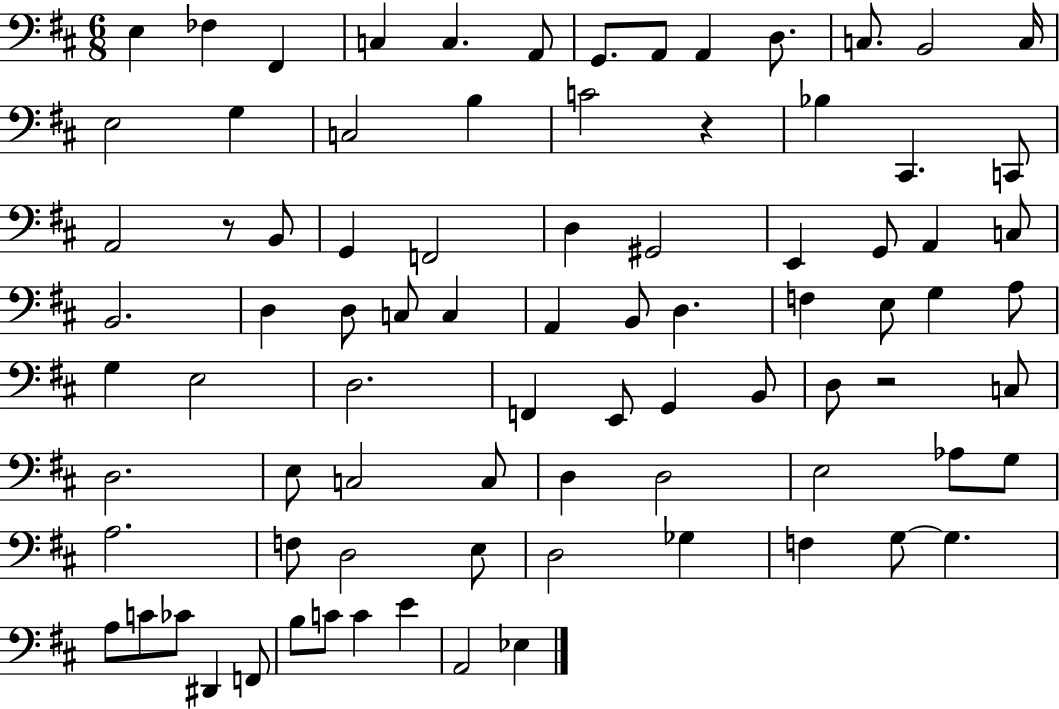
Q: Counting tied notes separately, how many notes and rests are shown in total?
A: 84